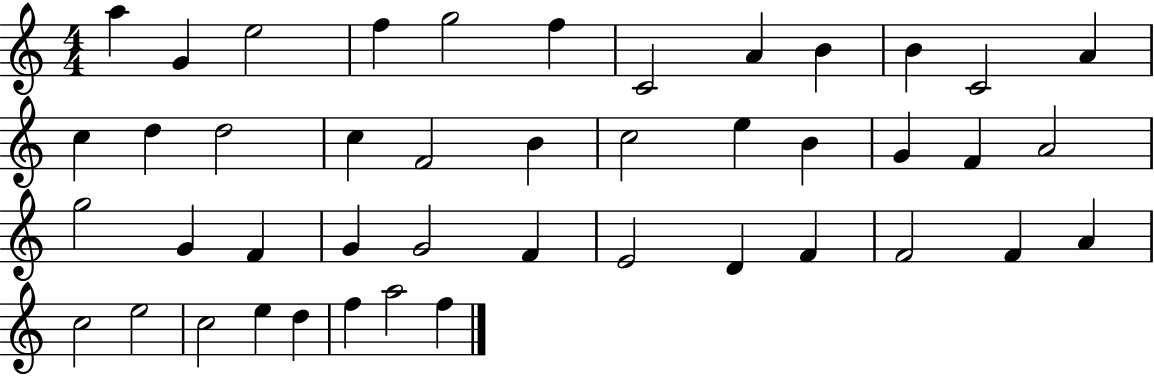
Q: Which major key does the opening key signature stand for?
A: C major